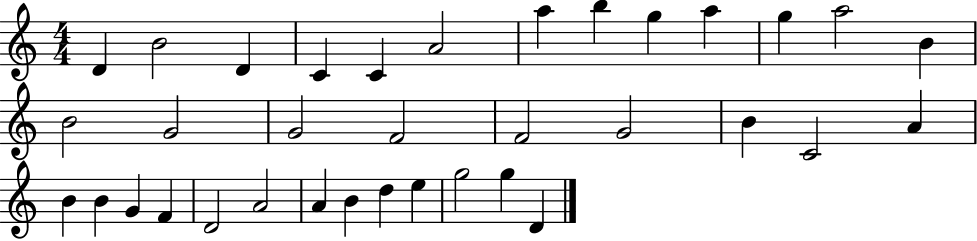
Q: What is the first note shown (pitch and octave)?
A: D4